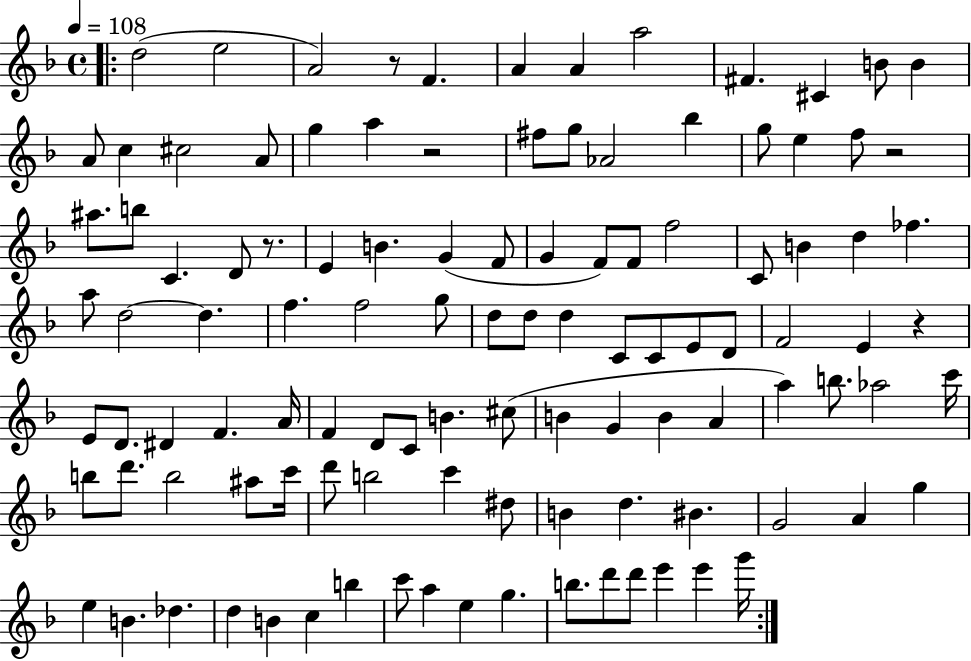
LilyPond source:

{
  \clef treble
  \time 4/4
  \defaultTimeSignature
  \key f \major
  \tempo 4 = 108
  \repeat volta 2 { \bar ".|:" d''2( e''2 | a'2) r8 f'4. | a'4 a'4 a''2 | fis'4. cis'4 b'8 b'4 | \break a'8 c''4 cis''2 a'8 | g''4 a''4 r2 | fis''8 g''8 aes'2 bes''4 | g''8 e''4 f''8 r2 | \break ais''8. b''8 c'4. d'8 r8. | e'4 b'4. g'4( f'8 | g'4 f'8) f'8 f''2 | c'8 b'4 d''4 fes''4. | \break a''8 d''2~ d''4. | f''4. f''2 g''8 | d''8 d''8 d''4 c'8 c'8 e'8 d'8 | f'2 e'4 r4 | \break e'8 d'8. dis'4 f'4. a'16 | f'4 d'8 c'8 b'4. cis''8( | b'4 g'4 b'4 a'4 | a''4) b''8. aes''2 c'''16 | \break b''8 d'''8. b''2 ais''8 c'''16 | d'''8 b''2 c'''4 dis''8 | b'4 d''4. bis'4. | g'2 a'4 g''4 | \break e''4 b'4. des''4. | d''4 b'4 c''4 b''4 | c'''8 a''4 e''4 g''4. | b''8. d'''8 d'''8 e'''4 e'''4 g'''16 | \break }
}